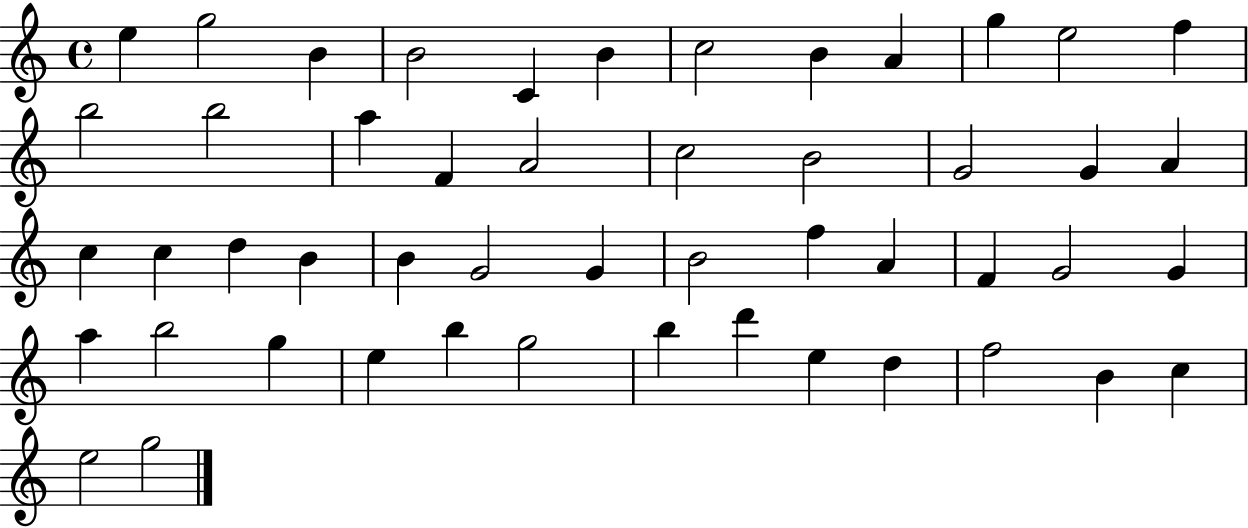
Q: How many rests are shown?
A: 0